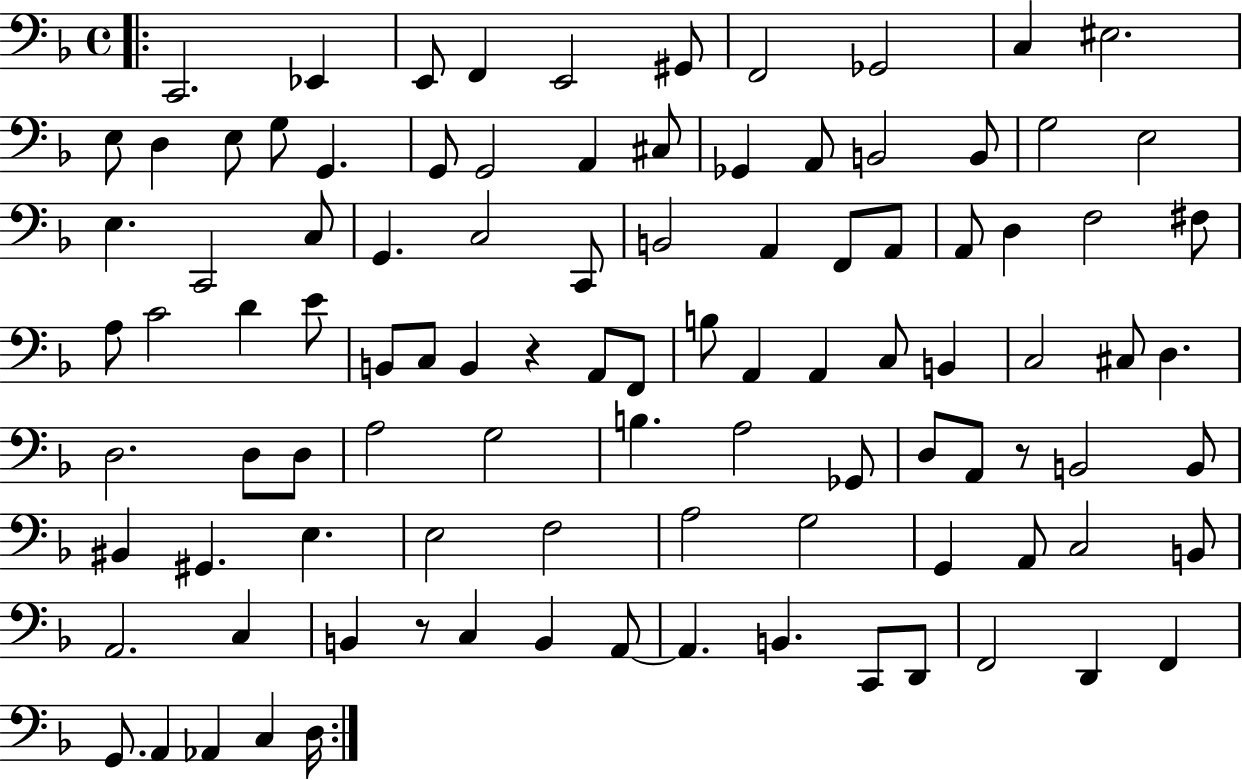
{
  \clef bass
  \time 4/4
  \defaultTimeSignature
  \key f \major
  \repeat volta 2 { \bar ".|:" c,2. ees,4 | e,8 f,4 e,2 gis,8 | f,2 ges,2 | c4 eis2. | \break e8 d4 e8 g8 g,4. | g,8 g,2 a,4 cis8 | ges,4 a,8 b,2 b,8 | g2 e2 | \break e4. c,2 c8 | g,4. c2 c,8 | b,2 a,4 f,8 a,8 | a,8 d4 f2 fis8 | \break a8 c'2 d'4 e'8 | b,8 c8 b,4 r4 a,8 f,8 | b8 a,4 a,4 c8 b,4 | c2 cis8 d4. | \break d2. d8 d8 | a2 g2 | b4. a2 ges,8 | d8 a,8 r8 b,2 b,8 | \break bis,4 gis,4. e4. | e2 f2 | a2 g2 | g,4 a,8 c2 b,8 | \break a,2. c4 | b,4 r8 c4 b,4 a,8~ | a,4. b,4. c,8 d,8 | f,2 d,4 f,4 | \break g,8. a,4 aes,4 c4 d16 | }
}